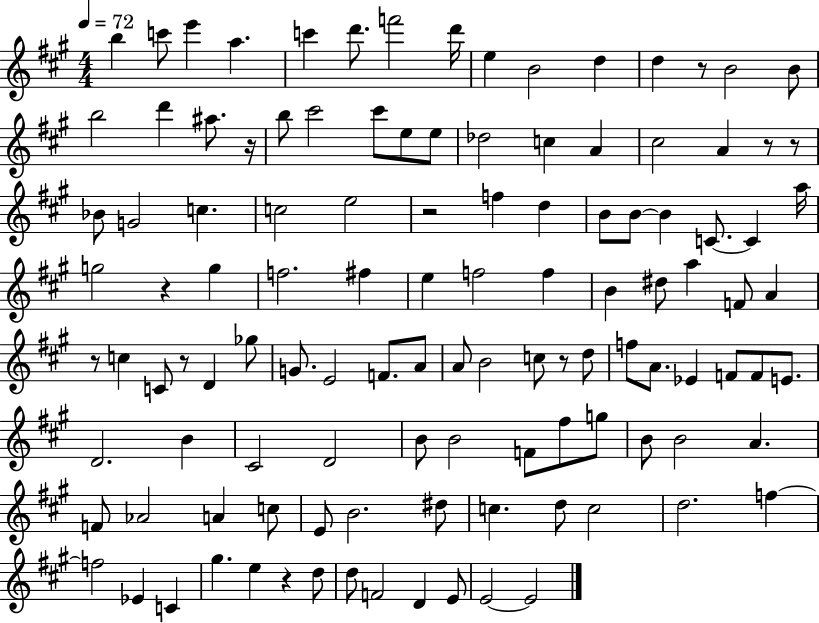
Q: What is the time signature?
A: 4/4